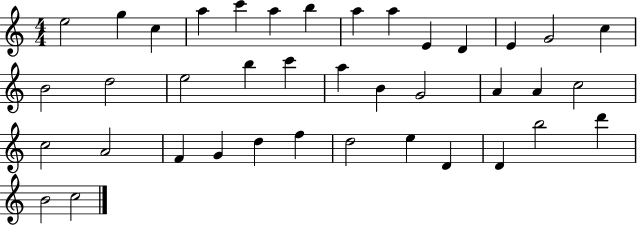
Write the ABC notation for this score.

X:1
T:
M:4/4
L:1/8
K:C
e4 g2 c2 | a2 c'2 a2 b2 | a2 a2 E2 D2 | E2 G4 c2 |
B4 d4 | e4 b2 c'2 | a2 B2 G4 | A2 A2 c4 |
c4 A4 | F2 G2 d2 f2 | d4 e2 D2 | D2 b4 d'2 |
B4 c4 |]